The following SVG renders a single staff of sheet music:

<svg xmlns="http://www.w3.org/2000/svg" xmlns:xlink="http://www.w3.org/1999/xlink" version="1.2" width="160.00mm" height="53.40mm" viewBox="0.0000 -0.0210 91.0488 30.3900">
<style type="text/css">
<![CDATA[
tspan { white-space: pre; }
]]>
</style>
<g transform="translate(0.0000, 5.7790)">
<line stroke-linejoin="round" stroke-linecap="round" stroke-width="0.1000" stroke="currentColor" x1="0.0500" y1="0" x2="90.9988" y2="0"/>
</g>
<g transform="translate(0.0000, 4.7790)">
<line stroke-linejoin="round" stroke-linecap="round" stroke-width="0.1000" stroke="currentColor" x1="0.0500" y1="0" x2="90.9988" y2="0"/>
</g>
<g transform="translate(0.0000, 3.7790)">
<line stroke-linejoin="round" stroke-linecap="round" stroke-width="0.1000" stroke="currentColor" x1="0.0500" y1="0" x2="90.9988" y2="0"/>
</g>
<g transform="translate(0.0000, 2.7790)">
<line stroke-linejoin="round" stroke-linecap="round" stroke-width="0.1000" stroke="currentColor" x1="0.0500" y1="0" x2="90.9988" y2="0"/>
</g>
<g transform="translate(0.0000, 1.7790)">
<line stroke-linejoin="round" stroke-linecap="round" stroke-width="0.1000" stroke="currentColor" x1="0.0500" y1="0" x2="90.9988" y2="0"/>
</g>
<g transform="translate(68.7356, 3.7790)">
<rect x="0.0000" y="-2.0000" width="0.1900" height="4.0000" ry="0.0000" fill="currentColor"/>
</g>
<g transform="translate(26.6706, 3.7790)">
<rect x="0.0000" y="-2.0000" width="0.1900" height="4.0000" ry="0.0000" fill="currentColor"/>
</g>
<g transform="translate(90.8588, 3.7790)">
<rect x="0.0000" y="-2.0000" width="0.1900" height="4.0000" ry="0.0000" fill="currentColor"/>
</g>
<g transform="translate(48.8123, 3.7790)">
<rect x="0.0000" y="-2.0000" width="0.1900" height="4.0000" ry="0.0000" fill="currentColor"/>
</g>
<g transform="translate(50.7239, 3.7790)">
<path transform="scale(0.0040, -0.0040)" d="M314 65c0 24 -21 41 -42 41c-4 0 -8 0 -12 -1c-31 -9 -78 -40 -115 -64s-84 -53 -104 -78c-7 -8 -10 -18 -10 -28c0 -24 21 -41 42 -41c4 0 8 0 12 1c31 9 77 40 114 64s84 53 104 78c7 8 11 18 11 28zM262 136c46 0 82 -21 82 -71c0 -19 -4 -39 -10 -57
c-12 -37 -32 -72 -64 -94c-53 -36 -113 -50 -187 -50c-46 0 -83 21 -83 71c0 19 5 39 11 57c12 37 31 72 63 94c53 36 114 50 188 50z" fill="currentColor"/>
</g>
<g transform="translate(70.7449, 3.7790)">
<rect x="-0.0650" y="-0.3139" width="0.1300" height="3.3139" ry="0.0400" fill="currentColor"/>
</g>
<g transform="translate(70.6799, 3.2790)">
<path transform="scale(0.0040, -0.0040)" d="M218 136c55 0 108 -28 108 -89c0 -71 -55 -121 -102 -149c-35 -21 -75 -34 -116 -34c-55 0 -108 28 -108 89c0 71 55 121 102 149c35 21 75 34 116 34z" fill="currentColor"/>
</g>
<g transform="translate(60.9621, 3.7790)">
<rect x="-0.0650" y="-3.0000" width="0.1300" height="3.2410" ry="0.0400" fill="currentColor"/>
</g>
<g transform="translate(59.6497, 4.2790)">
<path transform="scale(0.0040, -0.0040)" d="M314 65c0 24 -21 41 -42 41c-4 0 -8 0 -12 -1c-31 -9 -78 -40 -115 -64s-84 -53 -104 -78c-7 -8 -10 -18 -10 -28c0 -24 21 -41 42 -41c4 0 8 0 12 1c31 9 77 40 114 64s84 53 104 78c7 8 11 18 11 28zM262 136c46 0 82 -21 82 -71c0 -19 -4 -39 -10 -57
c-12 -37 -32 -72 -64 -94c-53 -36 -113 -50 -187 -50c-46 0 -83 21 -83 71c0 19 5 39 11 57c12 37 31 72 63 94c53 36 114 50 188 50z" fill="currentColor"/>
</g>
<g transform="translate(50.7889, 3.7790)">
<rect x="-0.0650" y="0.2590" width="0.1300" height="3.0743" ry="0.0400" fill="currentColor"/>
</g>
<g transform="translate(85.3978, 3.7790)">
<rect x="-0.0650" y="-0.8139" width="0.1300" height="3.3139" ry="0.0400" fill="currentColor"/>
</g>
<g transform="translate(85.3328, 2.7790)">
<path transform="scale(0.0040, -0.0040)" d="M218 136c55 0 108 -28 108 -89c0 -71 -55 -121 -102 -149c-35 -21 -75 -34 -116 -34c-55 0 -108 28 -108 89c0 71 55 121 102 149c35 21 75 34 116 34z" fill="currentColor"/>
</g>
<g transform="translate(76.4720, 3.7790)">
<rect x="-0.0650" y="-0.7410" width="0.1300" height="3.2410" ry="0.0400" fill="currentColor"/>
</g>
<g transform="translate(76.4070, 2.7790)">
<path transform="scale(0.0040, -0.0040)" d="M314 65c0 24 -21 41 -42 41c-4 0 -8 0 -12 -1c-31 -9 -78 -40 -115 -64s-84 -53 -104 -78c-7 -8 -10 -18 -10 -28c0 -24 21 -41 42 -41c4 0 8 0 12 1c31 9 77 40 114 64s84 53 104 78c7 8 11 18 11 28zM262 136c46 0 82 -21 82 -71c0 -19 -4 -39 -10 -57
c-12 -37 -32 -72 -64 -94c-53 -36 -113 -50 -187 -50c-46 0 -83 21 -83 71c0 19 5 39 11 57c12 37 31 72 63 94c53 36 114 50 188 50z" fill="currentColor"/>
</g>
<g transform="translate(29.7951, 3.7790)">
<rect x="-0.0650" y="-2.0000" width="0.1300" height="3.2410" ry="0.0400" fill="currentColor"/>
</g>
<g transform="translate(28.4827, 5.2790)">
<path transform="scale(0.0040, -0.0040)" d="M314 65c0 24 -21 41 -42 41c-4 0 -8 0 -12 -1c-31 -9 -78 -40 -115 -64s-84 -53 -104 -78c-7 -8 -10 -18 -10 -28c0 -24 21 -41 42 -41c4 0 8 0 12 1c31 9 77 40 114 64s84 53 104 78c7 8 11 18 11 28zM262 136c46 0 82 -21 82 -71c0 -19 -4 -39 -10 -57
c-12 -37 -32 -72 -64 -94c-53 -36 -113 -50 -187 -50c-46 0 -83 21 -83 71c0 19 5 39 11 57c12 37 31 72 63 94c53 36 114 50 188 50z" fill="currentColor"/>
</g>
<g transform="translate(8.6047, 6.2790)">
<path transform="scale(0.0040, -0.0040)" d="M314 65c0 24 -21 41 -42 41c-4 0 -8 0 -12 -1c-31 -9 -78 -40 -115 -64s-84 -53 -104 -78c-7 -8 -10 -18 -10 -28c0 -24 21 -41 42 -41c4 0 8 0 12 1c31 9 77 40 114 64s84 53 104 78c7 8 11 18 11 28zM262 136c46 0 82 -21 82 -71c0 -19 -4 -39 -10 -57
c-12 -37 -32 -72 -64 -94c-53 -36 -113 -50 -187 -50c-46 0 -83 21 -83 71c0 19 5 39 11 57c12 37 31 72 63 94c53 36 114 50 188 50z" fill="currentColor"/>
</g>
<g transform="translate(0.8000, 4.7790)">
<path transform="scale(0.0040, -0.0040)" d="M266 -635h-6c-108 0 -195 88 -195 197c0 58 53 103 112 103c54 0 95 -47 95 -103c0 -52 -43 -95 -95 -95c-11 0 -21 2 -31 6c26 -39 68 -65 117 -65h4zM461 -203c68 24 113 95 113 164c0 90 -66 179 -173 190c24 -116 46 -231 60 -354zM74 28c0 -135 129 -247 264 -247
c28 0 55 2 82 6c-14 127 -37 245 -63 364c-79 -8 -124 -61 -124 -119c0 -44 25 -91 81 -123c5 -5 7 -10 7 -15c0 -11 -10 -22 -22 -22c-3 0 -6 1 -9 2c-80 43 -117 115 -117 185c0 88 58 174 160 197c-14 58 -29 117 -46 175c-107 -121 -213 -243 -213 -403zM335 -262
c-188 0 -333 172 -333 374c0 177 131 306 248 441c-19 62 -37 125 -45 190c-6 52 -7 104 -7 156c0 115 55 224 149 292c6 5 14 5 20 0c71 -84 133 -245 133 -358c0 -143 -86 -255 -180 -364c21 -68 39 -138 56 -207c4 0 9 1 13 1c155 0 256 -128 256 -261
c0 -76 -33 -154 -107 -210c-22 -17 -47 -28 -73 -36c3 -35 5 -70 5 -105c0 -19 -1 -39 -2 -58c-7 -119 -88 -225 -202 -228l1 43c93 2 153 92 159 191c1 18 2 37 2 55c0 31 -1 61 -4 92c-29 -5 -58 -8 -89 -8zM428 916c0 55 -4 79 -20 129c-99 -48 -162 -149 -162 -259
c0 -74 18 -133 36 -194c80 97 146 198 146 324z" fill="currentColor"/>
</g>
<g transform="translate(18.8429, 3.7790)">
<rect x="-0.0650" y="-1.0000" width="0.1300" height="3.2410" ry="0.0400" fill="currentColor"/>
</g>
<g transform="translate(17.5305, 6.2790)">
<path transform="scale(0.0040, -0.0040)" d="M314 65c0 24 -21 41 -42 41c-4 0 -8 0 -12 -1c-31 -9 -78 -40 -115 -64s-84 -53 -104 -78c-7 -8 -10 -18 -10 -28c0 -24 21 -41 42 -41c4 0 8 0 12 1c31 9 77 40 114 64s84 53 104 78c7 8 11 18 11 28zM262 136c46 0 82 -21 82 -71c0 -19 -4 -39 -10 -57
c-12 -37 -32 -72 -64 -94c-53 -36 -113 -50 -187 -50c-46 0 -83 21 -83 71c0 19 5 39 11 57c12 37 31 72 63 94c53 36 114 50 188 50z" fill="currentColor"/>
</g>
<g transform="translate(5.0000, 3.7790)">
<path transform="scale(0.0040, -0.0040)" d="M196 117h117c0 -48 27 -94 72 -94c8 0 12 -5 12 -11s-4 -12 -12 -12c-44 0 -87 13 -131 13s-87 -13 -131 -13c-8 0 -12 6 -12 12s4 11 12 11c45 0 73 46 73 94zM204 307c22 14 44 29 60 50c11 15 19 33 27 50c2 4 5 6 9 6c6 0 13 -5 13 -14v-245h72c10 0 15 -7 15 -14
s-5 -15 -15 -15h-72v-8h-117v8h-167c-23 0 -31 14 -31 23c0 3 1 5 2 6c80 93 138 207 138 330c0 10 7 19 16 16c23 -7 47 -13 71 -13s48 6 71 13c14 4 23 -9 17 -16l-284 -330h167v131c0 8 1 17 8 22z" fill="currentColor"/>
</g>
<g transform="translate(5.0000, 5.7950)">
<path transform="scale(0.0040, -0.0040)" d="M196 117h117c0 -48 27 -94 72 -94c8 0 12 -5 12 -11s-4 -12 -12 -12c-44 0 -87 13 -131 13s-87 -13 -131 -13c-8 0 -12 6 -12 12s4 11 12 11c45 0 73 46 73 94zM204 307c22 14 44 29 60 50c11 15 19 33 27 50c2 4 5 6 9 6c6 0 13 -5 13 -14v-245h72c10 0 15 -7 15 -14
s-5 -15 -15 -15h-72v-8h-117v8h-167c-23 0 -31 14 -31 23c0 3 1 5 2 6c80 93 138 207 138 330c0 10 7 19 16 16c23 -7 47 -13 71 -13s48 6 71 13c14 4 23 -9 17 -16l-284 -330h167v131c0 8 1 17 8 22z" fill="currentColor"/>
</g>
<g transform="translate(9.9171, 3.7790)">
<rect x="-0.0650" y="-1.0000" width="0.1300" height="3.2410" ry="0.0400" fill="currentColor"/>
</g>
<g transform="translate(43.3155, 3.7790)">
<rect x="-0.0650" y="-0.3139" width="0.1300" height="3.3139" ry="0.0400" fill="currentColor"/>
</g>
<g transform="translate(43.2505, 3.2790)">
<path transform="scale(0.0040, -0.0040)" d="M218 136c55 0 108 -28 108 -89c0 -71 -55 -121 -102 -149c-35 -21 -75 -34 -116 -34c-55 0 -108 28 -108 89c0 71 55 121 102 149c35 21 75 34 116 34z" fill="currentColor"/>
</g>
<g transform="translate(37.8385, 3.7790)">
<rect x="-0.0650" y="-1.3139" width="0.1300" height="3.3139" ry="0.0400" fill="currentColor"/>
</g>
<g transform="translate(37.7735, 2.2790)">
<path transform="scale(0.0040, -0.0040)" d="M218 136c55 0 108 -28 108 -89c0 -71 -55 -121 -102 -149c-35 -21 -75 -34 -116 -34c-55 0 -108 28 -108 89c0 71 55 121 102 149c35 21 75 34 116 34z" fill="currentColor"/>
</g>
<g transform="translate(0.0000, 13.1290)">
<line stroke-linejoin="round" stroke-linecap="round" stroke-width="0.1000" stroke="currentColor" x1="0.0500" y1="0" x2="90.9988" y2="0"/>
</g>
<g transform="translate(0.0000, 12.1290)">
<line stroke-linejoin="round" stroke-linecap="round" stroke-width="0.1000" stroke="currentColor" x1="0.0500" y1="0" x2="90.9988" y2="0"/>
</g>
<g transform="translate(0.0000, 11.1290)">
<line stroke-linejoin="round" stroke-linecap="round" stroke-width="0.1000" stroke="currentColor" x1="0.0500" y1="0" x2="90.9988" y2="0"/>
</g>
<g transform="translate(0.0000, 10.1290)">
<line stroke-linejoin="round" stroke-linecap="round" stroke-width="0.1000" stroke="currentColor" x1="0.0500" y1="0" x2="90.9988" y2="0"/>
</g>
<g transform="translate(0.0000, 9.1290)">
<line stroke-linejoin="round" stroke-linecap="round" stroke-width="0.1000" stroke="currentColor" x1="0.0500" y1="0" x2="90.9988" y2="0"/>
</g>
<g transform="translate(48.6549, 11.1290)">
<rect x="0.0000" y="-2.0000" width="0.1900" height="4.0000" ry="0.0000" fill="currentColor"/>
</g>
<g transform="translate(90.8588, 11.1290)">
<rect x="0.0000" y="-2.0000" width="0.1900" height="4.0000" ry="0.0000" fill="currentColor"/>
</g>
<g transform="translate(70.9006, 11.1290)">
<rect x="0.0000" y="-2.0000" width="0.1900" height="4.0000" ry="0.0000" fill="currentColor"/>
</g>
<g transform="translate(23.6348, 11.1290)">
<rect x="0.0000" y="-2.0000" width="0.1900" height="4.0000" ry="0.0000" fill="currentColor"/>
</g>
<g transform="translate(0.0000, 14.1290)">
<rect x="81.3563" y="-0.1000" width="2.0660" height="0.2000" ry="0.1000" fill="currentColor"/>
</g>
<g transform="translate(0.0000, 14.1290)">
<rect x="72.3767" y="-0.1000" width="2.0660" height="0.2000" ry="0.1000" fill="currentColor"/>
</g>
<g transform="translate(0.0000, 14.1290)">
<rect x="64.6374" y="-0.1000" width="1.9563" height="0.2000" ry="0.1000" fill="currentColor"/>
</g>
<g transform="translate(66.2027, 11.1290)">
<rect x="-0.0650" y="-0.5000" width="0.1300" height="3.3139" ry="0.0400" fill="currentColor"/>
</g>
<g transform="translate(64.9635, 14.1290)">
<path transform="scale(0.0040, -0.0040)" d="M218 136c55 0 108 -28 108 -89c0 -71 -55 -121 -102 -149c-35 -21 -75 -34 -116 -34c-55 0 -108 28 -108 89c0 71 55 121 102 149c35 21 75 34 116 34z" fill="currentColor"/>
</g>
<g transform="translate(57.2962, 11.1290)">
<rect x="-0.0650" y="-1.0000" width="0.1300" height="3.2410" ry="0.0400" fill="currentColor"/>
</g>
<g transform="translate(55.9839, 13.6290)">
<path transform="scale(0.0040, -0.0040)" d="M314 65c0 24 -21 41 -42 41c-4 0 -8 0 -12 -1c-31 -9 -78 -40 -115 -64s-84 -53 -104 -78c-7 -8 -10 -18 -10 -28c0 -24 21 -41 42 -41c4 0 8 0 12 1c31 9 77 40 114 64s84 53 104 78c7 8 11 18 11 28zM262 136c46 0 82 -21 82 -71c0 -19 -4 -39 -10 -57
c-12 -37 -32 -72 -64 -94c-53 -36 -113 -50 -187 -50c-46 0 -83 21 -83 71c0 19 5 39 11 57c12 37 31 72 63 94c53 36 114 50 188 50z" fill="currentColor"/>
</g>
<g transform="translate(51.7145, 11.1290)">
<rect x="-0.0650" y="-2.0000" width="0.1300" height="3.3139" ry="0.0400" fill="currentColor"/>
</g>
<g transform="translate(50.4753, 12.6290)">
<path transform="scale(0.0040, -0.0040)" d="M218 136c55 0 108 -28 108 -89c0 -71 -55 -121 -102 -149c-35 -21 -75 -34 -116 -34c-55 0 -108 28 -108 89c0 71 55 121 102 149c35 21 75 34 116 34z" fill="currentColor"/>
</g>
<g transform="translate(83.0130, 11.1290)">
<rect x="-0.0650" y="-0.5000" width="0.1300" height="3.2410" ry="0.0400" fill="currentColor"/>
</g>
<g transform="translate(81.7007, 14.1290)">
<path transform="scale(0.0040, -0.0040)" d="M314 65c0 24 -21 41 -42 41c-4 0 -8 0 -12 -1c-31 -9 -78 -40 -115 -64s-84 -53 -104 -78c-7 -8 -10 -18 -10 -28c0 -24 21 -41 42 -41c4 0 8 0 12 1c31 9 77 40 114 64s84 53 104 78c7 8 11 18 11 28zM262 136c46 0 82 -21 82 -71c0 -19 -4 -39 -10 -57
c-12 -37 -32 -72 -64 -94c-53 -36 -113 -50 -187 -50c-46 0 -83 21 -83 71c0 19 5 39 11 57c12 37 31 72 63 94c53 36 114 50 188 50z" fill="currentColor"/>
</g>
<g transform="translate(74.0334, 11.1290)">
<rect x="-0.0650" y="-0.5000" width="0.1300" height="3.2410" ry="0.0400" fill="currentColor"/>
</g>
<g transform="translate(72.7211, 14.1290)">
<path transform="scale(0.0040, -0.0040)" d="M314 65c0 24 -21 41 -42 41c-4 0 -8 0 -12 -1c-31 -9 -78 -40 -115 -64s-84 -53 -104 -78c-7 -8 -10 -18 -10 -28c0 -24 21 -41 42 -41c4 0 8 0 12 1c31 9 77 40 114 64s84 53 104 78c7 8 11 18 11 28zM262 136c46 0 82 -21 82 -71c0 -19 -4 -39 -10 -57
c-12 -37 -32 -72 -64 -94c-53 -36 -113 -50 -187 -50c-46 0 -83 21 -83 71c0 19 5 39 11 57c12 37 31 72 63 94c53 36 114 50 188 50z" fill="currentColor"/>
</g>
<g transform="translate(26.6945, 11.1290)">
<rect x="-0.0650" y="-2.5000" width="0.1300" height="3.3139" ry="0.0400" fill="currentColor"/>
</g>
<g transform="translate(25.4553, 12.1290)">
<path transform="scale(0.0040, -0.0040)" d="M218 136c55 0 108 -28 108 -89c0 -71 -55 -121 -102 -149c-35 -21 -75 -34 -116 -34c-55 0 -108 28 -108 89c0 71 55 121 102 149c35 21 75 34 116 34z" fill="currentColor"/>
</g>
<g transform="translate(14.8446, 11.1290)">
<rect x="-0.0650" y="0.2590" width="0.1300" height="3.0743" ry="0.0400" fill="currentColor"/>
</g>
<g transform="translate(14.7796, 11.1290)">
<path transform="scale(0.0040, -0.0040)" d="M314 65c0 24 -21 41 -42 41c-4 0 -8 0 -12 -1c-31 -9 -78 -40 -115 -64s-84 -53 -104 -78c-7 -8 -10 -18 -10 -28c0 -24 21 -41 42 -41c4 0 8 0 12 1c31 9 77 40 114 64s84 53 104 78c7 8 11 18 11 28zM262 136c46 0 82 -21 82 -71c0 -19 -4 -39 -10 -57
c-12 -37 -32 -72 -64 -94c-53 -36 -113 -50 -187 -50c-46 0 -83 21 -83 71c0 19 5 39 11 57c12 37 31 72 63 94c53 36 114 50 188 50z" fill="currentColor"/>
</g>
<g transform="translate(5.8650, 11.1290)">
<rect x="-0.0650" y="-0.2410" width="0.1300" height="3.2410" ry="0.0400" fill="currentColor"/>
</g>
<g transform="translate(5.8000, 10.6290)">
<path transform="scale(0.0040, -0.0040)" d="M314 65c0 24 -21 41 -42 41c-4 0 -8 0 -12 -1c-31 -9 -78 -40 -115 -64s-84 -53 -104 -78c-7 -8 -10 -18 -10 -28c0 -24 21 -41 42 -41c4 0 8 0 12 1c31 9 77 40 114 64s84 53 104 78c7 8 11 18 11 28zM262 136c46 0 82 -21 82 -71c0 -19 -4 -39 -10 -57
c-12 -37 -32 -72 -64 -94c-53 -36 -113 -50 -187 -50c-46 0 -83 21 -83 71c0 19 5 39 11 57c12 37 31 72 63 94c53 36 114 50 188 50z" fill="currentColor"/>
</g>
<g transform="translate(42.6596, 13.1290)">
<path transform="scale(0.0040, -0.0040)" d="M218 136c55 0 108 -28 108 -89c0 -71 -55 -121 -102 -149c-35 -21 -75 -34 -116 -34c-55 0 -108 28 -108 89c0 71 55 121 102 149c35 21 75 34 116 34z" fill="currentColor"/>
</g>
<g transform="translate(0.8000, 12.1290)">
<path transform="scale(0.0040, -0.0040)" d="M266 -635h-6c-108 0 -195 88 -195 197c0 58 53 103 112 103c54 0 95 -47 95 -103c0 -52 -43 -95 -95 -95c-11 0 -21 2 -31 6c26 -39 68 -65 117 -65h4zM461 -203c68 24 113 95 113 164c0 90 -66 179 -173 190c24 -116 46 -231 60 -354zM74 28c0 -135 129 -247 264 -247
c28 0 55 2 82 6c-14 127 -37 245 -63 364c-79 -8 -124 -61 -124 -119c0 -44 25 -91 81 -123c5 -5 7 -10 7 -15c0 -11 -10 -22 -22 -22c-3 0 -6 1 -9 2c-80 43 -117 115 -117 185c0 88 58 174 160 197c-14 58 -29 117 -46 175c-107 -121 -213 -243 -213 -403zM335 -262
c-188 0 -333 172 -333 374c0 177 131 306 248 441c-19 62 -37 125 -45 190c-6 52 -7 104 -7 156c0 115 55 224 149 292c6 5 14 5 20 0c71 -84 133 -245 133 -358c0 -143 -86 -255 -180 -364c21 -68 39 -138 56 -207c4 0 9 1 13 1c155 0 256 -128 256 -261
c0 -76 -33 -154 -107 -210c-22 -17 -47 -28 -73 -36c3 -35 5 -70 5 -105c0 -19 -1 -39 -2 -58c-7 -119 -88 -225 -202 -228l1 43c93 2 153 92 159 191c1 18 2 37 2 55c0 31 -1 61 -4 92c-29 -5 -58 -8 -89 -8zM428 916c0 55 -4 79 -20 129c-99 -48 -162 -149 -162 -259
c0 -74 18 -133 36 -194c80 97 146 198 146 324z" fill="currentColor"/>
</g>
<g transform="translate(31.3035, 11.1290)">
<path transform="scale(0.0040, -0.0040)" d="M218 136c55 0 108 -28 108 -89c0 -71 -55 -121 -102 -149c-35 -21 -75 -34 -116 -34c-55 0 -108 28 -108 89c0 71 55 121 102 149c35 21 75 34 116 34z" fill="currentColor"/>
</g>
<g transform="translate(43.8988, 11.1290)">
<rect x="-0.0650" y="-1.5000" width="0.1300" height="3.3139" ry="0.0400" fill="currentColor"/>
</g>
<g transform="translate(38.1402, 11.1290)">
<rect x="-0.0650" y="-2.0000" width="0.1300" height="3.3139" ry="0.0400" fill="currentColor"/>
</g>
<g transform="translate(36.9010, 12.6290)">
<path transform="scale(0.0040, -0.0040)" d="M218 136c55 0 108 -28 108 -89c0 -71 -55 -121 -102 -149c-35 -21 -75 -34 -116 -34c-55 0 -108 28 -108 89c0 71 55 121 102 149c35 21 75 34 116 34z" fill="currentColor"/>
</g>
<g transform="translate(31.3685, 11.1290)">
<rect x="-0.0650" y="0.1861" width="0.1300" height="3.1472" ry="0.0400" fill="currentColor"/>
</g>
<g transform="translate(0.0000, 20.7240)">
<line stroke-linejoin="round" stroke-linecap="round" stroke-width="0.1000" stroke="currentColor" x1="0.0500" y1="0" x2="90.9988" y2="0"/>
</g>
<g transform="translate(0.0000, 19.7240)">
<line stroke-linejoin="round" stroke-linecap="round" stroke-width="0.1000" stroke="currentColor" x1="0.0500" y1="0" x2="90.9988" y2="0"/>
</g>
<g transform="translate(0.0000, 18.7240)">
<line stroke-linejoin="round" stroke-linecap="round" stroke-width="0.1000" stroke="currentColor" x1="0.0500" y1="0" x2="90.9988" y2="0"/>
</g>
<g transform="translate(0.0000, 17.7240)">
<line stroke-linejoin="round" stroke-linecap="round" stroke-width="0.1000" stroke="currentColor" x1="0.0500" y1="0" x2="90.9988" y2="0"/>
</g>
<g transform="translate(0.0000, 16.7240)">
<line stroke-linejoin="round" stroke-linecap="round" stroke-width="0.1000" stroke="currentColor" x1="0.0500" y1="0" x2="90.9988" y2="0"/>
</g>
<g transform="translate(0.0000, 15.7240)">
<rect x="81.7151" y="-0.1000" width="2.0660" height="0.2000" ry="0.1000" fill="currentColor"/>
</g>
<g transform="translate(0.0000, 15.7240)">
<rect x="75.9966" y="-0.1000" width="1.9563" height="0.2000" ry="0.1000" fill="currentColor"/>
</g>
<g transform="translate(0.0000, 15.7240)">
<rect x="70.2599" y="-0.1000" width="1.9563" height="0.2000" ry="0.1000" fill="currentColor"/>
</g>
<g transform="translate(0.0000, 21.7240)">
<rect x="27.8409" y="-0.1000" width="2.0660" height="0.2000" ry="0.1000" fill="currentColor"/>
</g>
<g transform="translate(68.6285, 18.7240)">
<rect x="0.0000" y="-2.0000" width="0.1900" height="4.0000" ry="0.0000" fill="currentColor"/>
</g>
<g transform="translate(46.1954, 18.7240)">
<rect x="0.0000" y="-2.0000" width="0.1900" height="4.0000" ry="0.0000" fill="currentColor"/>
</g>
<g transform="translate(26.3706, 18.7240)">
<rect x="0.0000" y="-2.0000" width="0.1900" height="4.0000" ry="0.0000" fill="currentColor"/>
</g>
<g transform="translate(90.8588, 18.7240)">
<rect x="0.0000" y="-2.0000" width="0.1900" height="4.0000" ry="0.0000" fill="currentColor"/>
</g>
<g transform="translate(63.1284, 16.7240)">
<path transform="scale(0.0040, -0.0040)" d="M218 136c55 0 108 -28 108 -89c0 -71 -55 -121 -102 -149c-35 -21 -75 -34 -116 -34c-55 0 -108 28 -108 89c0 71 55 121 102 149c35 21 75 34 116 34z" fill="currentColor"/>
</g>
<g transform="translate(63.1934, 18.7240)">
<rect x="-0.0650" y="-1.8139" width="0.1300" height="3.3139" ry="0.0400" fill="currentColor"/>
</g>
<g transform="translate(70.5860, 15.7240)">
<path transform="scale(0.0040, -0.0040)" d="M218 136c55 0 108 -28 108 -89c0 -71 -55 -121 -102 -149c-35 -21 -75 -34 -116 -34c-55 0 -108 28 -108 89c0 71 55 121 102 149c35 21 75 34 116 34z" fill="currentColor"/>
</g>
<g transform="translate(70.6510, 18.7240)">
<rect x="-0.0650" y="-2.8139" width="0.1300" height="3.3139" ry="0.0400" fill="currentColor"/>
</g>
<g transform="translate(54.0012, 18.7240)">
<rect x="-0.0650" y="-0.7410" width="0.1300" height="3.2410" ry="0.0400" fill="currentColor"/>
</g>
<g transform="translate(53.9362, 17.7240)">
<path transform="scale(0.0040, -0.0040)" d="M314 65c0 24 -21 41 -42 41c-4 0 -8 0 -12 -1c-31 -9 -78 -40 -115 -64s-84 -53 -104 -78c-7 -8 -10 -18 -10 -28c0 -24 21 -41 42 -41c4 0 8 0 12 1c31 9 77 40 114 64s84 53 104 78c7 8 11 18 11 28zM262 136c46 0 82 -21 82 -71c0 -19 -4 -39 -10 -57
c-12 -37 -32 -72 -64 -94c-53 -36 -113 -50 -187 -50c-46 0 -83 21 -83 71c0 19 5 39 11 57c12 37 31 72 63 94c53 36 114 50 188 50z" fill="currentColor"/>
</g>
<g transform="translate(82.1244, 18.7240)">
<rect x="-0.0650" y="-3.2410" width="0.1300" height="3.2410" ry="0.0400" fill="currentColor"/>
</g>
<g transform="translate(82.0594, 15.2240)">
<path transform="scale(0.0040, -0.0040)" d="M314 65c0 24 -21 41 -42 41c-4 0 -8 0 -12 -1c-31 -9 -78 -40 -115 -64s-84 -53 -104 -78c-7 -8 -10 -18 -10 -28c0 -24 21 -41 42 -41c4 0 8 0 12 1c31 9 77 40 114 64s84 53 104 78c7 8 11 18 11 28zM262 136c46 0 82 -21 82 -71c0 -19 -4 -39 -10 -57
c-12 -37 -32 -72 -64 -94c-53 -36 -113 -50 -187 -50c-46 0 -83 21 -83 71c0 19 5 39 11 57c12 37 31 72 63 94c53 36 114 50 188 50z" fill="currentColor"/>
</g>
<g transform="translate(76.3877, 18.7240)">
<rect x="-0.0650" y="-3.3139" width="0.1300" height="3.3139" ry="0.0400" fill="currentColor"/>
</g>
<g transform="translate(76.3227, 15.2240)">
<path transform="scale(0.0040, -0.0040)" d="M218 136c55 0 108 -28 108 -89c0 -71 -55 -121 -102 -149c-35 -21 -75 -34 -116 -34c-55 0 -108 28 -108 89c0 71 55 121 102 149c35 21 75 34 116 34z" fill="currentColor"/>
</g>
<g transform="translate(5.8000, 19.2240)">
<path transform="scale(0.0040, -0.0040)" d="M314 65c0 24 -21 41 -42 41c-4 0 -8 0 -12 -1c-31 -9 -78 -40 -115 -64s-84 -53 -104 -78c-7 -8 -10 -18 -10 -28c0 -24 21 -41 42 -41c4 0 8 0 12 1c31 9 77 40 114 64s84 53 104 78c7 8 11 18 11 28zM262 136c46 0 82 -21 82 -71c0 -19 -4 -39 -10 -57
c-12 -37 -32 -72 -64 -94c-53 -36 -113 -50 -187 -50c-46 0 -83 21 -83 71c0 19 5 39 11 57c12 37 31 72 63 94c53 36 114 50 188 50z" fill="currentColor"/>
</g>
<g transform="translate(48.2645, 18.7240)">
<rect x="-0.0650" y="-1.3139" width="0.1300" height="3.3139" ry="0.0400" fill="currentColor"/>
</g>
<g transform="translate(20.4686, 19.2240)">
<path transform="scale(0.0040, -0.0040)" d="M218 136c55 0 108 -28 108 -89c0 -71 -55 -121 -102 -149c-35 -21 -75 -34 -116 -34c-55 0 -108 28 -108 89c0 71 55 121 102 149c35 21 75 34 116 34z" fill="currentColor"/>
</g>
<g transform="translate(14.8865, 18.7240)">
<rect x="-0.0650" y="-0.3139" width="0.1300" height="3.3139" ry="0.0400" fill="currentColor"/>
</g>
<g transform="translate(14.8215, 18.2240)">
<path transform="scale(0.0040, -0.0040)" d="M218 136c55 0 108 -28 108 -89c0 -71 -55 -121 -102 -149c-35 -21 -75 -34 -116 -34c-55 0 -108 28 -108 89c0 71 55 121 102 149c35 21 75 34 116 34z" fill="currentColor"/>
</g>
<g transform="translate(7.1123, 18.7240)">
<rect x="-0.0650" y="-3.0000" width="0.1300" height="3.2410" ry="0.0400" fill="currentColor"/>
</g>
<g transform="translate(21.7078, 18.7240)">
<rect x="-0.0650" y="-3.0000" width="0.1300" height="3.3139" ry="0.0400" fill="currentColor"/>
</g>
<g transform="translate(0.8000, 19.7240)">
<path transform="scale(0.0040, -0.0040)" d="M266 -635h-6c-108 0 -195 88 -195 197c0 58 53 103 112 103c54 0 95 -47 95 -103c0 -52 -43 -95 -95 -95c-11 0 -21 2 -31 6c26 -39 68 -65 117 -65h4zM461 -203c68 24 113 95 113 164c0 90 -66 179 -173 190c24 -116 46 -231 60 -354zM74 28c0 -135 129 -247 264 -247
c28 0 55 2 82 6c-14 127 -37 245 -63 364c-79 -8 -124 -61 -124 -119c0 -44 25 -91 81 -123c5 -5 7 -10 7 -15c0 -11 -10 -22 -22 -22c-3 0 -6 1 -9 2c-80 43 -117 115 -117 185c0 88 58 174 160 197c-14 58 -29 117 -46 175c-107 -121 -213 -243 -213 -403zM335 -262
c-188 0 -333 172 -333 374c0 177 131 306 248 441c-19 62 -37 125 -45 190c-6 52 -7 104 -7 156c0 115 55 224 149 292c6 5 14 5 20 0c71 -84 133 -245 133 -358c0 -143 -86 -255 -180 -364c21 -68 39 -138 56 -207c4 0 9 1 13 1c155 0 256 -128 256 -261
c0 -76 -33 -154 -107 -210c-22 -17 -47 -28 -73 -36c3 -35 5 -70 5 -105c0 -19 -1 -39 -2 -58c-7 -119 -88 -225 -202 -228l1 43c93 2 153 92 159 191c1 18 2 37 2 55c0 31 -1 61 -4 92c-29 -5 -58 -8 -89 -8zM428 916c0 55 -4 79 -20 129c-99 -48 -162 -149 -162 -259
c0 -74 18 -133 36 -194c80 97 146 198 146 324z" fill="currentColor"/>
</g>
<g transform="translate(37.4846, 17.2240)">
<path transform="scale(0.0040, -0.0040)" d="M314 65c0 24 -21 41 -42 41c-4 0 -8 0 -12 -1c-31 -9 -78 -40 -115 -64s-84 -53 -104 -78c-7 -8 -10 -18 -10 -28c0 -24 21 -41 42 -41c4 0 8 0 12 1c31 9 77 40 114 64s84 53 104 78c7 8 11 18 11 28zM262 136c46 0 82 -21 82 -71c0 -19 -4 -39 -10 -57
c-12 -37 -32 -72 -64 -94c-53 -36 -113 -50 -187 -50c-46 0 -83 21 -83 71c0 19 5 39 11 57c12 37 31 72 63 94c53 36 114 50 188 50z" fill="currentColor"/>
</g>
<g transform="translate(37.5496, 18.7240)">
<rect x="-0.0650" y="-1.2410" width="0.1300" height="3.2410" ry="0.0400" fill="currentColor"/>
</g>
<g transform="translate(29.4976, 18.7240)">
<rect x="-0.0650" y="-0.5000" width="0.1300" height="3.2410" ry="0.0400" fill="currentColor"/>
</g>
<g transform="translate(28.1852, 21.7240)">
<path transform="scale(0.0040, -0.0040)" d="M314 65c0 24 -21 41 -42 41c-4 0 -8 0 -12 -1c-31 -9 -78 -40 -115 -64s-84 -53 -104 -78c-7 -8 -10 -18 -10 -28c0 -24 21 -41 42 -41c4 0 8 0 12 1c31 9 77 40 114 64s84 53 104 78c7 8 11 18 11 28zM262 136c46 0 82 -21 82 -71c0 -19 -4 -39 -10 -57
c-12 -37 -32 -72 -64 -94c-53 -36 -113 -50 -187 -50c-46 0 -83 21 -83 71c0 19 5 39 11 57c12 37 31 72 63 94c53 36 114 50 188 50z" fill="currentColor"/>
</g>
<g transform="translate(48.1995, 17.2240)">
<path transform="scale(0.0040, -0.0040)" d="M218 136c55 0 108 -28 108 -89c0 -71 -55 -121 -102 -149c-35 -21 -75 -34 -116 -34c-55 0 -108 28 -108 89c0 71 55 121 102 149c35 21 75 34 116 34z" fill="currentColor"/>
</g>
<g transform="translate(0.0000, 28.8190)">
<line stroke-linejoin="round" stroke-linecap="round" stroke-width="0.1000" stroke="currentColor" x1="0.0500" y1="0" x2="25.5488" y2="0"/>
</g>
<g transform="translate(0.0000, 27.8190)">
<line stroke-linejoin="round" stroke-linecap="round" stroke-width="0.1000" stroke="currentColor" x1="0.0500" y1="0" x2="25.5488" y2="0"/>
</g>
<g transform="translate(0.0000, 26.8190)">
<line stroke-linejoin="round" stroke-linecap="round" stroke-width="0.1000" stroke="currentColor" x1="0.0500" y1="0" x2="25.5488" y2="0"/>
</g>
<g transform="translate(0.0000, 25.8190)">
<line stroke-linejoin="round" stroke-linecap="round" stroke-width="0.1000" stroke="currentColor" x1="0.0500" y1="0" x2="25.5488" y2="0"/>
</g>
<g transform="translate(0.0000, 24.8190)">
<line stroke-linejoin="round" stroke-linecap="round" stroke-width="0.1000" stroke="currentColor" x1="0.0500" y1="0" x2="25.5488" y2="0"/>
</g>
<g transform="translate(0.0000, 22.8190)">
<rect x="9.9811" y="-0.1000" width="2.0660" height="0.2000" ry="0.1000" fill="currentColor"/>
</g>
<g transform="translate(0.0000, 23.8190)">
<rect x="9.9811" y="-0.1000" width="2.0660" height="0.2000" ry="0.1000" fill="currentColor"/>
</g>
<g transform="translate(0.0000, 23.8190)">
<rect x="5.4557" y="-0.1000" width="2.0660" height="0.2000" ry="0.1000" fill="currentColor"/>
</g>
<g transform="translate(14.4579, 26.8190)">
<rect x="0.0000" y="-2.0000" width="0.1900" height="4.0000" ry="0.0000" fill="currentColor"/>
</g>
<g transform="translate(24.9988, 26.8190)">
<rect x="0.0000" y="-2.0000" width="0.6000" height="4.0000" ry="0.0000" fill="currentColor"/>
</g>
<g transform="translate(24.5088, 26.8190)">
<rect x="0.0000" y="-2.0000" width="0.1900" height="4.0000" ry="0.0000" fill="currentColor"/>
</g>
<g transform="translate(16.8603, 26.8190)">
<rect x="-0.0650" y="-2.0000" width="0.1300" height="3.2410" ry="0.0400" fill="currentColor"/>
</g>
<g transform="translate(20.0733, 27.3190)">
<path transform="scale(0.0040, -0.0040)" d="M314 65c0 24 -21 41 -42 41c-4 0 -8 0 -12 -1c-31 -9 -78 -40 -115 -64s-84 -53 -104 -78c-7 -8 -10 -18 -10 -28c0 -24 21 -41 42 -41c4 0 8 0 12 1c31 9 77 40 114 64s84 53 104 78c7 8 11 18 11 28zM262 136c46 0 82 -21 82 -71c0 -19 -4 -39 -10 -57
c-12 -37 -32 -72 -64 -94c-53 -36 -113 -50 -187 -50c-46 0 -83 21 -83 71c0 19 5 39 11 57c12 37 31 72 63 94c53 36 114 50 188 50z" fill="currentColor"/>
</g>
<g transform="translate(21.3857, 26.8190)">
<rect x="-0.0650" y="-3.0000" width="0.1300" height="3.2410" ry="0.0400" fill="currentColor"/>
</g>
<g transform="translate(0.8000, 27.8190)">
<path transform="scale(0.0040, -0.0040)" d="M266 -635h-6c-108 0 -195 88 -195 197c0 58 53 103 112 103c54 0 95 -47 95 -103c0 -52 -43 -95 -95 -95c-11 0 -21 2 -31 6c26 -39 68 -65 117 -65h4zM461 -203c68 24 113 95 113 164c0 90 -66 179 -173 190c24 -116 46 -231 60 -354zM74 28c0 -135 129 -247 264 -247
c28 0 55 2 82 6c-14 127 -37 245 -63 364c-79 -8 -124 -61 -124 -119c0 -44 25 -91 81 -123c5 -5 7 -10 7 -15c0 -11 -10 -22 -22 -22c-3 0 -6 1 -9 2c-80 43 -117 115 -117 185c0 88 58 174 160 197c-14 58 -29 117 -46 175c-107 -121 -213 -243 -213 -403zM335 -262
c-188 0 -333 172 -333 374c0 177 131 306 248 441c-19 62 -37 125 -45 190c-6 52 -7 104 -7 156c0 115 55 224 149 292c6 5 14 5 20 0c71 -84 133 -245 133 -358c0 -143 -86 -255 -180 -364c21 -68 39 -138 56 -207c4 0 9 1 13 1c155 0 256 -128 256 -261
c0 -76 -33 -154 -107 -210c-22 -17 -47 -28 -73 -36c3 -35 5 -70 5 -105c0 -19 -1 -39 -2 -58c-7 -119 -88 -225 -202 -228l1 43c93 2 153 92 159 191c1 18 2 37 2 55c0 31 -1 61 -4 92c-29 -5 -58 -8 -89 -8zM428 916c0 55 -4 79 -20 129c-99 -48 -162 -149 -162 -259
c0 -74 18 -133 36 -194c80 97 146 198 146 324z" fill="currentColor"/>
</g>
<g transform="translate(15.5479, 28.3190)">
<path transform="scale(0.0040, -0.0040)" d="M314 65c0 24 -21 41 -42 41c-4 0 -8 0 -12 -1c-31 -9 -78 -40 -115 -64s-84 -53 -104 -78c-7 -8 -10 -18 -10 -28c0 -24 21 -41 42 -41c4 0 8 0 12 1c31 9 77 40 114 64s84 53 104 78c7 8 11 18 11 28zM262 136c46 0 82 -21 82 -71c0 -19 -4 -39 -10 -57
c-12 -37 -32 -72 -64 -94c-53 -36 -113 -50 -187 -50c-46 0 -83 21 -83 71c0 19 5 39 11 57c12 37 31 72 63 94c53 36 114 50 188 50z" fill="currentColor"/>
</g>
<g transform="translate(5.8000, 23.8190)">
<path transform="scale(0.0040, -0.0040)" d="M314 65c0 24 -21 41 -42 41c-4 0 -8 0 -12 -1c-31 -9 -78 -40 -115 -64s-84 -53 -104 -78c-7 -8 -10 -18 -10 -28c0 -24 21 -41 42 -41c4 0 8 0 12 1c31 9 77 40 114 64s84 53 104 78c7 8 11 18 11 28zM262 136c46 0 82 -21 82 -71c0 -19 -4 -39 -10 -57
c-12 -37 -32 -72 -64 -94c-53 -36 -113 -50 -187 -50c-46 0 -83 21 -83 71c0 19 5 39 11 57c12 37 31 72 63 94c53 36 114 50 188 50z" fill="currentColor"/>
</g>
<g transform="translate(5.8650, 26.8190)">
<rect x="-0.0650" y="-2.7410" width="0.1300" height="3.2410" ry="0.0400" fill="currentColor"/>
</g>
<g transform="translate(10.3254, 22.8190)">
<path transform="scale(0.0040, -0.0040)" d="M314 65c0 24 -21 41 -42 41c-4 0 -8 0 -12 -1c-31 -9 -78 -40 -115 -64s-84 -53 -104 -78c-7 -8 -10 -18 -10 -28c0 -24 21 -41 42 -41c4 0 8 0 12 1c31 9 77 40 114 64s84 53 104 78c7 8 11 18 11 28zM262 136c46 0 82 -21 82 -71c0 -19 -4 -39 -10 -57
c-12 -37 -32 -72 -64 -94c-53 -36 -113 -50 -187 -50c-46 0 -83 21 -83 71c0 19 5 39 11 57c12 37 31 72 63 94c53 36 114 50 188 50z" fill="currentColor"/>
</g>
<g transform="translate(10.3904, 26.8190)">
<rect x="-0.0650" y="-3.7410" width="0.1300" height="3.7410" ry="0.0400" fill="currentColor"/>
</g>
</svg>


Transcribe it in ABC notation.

X:1
T:
M:4/4
L:1/8
K:C
D4 D4 | F4 e2 c2 | B4 A4 | c2 d4 d2 |
c4 B4 | G2 B2 F2 E2 | F2 D4 C2 | C4 C4 |
A4 c2 A2 | C4 e4 | e2 d4 f2 | a2 b2 b4 |
a4 c'4 | F4 A4 |]